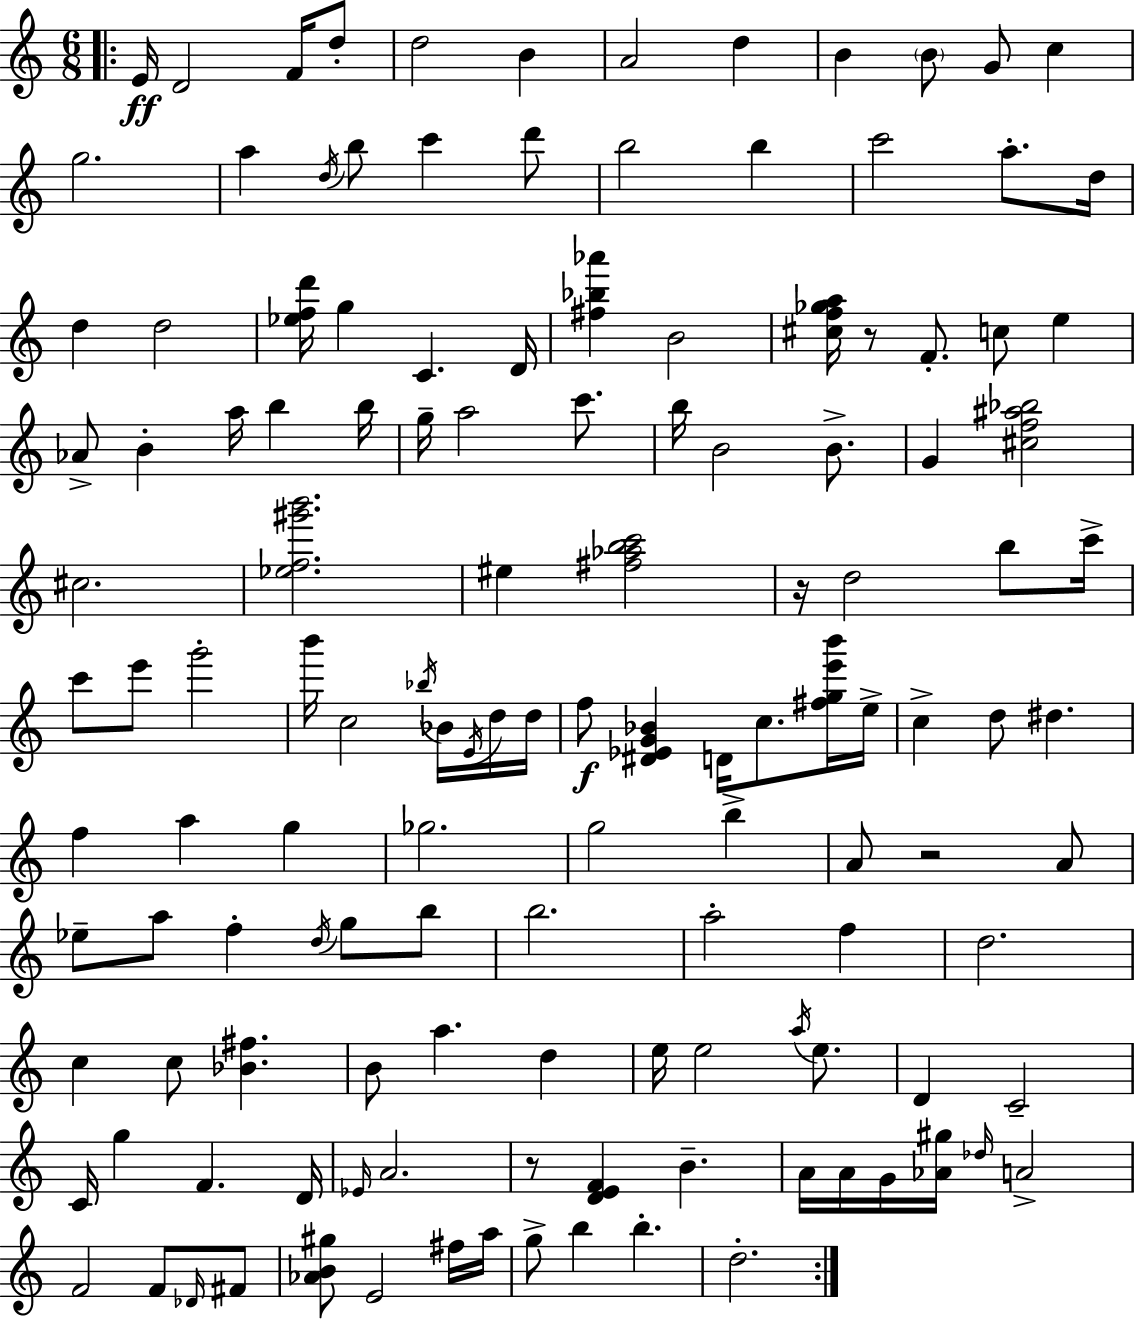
{
  \clef treble
  \numericTimeSignature
  \time 6/8
  \key a \minor
  \repeat volta 2 { \bar ".|:" e'16\ff d'2 f'16 d''8-. | d''2 b'4 | a'2 d''4 | b'4 \parenthesize b'8 g'8 c''4 | \break g''2. | a''4 \acciaccatura { d''16 } b''8 c'''4 d'''8 | b''2 b''4 | c'''2 a''8.-. d''16 | \break d''4 d''2 | <ees'' f'' d'''>16 g''4 c'4. d'16 | <fis'' bes'' aes'''>4 b'2 | <cis'' f'' ges'' a''>16 r8 f'8.-. c''8 e''4 | \break aes'8-> b'4-. a''16 b''4 b''16 | g''16-- a''2 c'''8. | b''16 b'2 b'8.-> | g'4 <cis'' f'' ais'' bes''>2 | \break cis''2. | <ees'' f'' gis''' b'''>2. | eis''4 <fis'' aes'' b'' c'''>2 | r16 d''2 b''8 c'''16-> | \break c'''8 e'''8 g'''2-. | b'''16 c''2 \acciaccatura { bes''16 } bes'16 \acciaccatura { e'16 } d''16 d''16 | f''8\f <dis' ees' g' bes'>4 d'16 c''8. <fis'' g'' e''' b'''>16 e''16-> | c''4-> d''8 dis''4. | \break f''4 a''4 g''4 | ges''2. | g''2 b''4-> | a'8 r2 a'8 | \break ees''8-- a''8 f''4-. \acciaccatura { d''16 } g''8 b''8 | b''2. | a''2-. f''4 | d''2. | \break c''4 c''8 <bes' fis''>4. | b'8 a''4. d''4 | e''16 e''2 \acciaccatura { a''16 } e''8. | d'4 c'2-- | \break c'16 g''4 f'4. d'16 | \grace { ees'16 } a'2. | r8 <d' e' f'>4 b'4.-- | a'16 a'16 g'16 <aes' gis''>16 \grace { des''16 } a'2-> | \break f'2 f'8 \grace { des'16 } fis'8 | <aes' b' gis''>8 e'2 fis''16 a''16 | g''8-> b''4 b''4.-. | d''2.-. | \break }
}